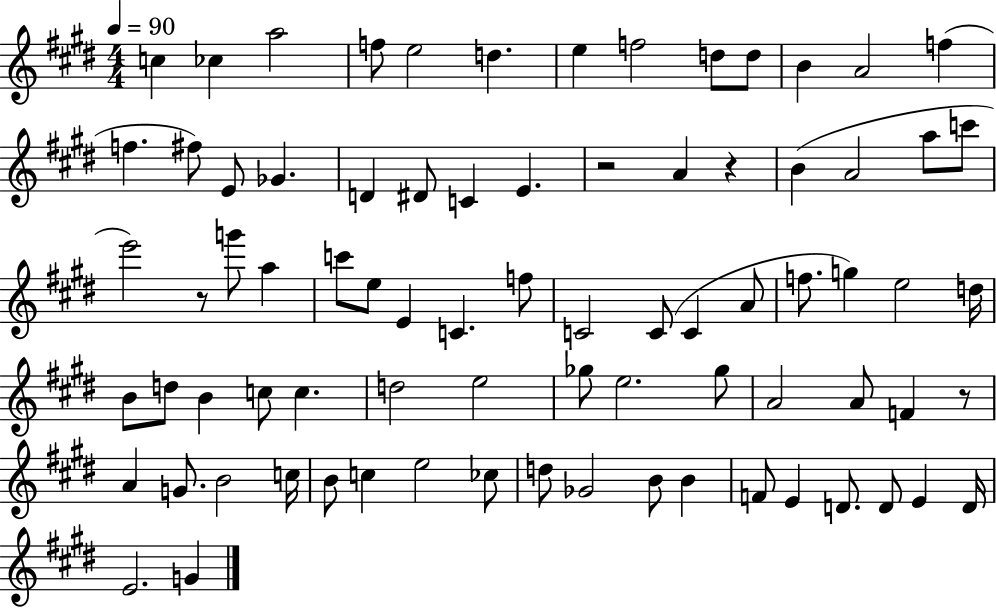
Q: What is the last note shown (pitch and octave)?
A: G4